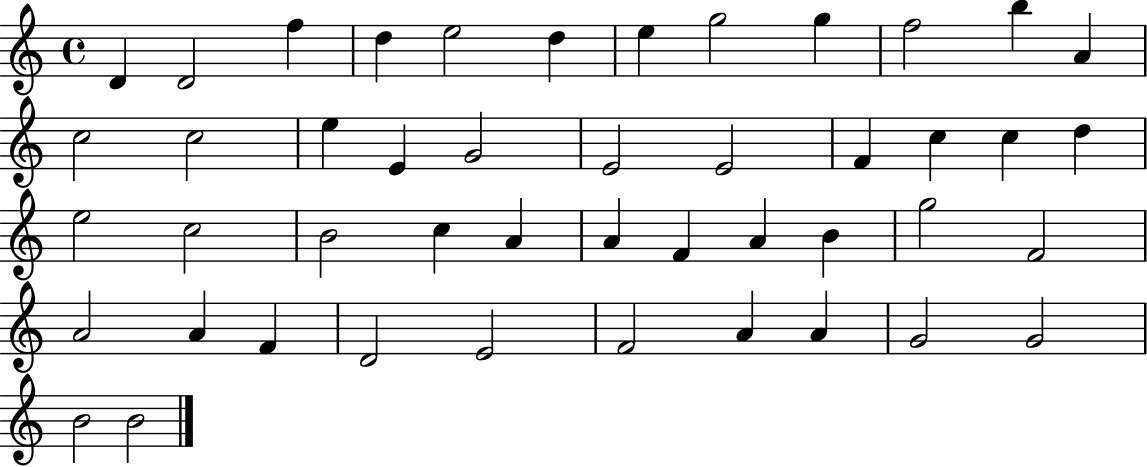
{
  \clef treble
  \time 4/4
  \defaultTimeSignature
  \key c \major
  d'4 d'2 f''4 | d''4 e''2 d''4 | e''4 g''2 g''4 | f''2 b''4 a'4 | \break c''2 c''2 | e''4 e'4 g'2 | e'2 e'2 | f'4 c''4 c''4 d''4 | \break e''2 c''2 | b'2 c''4 a'4 | a'4 f'4 a'4 b'4 | g''2 f'2 | \break a'2 a'4 f'4 | d'2 e'2 | f'2 a'4 a'4 | g'2 g'2 | \break b'2 b'2 | \bar "|."
}